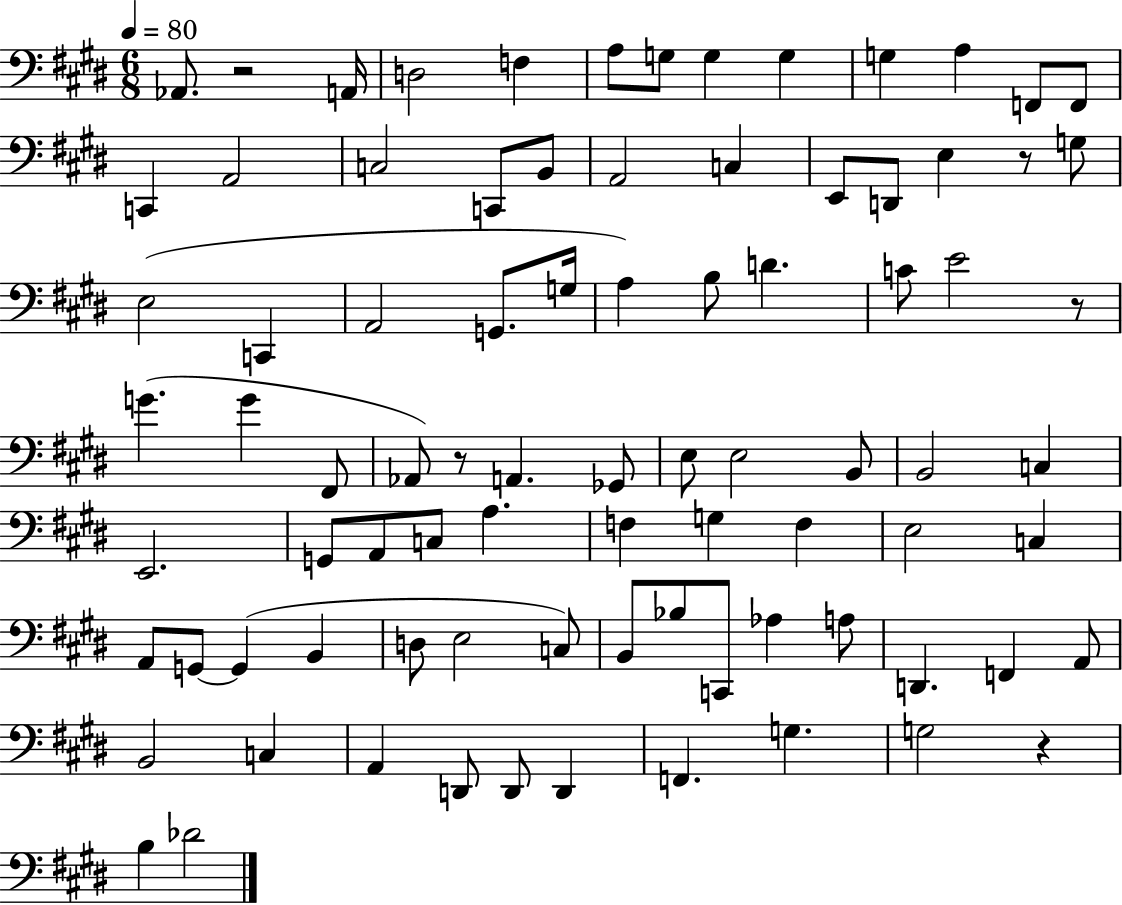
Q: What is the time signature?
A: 6/8